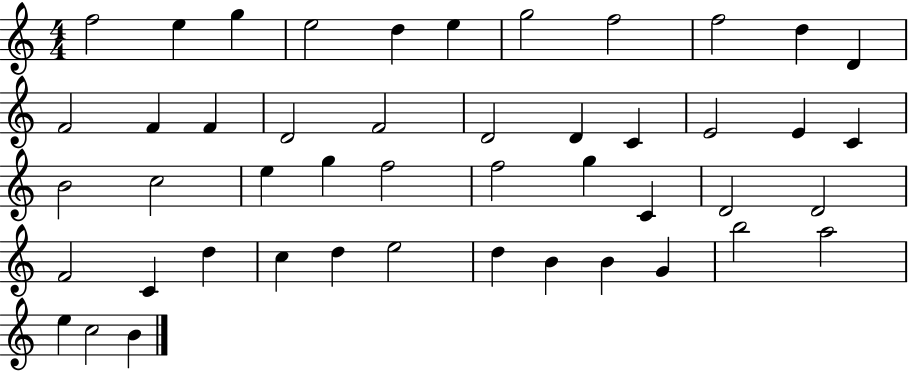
{
  \clef treble
  \numericTimeSignature
  \time 4/4
  \key c \major
  f''2 e''4 g''4 | e''2 d''4 e''4 | g''2 f''2 | f''2 d''4 d'4 | \break f'2 f'4 f'4 | d'2 f'2 | d'2 d'4 c'4 | e'2 e'4 c'4 | \break b'2 c''2 | e''4 g''4 f''2 | f''2 g''4 c'4 | d'2 d'2 | \break f'2 c'4 d''4 | c''4 d''4 e''2 | d''4 b'4 b'4 g'4 | b''2 a''2 | \break e''4 c''2 b'4 | \bar "|."
}